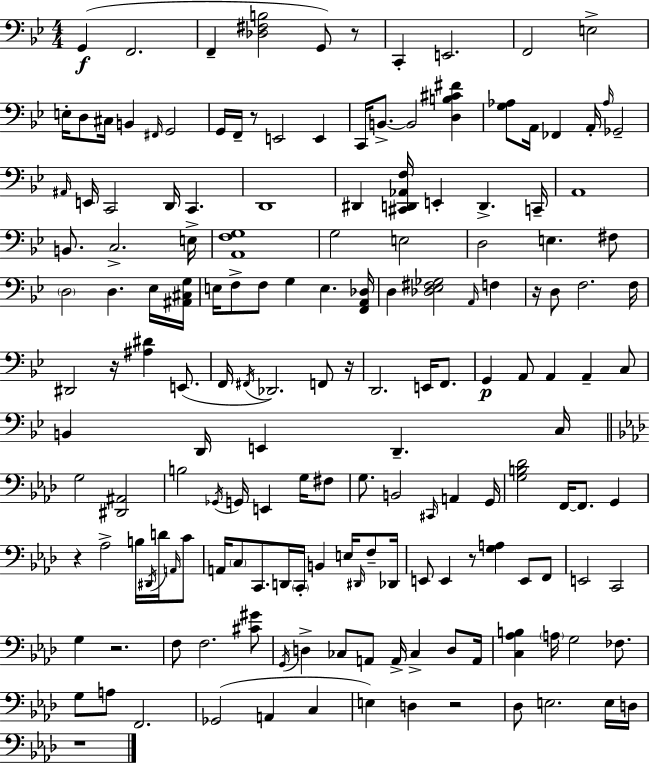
X:1
T:
M:4/4
L:1/8
K:Gm clef=bass
(!f!G,,2 F,,6 | !tenuto!F,,2 [_D,^F,=B,]4 G,,) z | .C,,2 =E,,6 | F,,4 !accent!=E,4 |
.=E,/2 D, ^C,/2 =B,,2 {^F,,/2} G,,4 | G,,/2 !tenuto!F,,/2 z =E,,4 =E,,2 | C,,/2 !accent!=B,,3/2- =B,,4 [D,=B,^C^F]2 | [G,_A,] =A,,/2 _F,,2 .=A,,/2 {_A,/2} !tenuto!_G,,4 |
{^A,,/2} =E,,/2 C,,4 D,,/2 C,,3 | D,,8 | ^D,,2 [^C,,=D,,_A,,F,]/2 .=E,,2 !accent!=D,,3 !tenuto!=C,,/2 | A,,8 |
=B,,3/2 !accent!C,6 !accent!=E,/2 | [A,,F,G,]8 | G,4 =E,4 | D,4 =E,3 ^F, |
D,4 D,3 E,/2 [^A,,^C,G,]/2 | =E,/2 !accent!F, F, G,2 =E,3 [F,,A,,_D,]/2 | D,2 [_D,E,^F,_G,]4 {A,,/2} =F,2 | z/2 D, F,6 F,/2 |
^D,,4 z/2 [^A,^D]2 (=E,,3/2 | F,,/2 {/^F,,/2} _D,,6) =F,, z/2 | D,,6 =E,,/2 F,,3/2 | !p!G,,2 A,, A,,2 !tenuto!A,,2 C, |
=B,,2 D,,/2 =E,,2 !tenuto!D,,3 C,/2 ||
K:Ab clef=bass
G,4 [^D,,^A,,]4 | =B,4 {/_G,,/2} =G,,/2 =E,,2 =G,/2 ^F, | G,3/2 =B,,4 {^C,,/2} =A,,2 G,,/2 | [G,=B,D]4 F,,/2- F,,3/2 G,,2 |
z2 !accent!A,4 =B,/2 {/^D,,/2} =D/2 {=A,,/2} C | =A,,/2 C, C,,3/2 =D,,/2 .C,,/2 =B,,2 =E,/2 {^D,,/2} !tenuto!F, _D,,/2 | =E,, =E,,2 z [G,=A,]2 =E,, F,, | =E,,4 C,,4 |
G,2 z6 | F, F,6 [^C^G] | {/G,,/2} !accent!=D,2 _C, =A,, !accent!=A,,/2 !accent!_C,2 =D, =A,,/2 | [C,A,=B,]2 =A,/2 G,4 _F,3/2 |
G, =A, F,,6 | (_G,,4 =A,,2 C,2 | =E,2) =D,2 z4 | D, =E,6 =E,/2 =D,/2 |
z8 |]